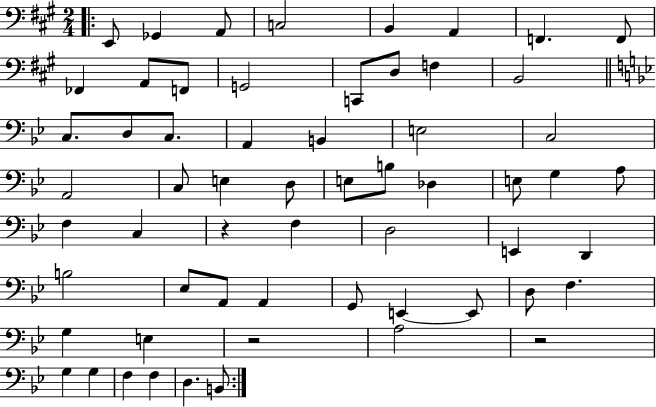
{
  \clef bass
  \numericTimeSignature
  \time 2/4
  \key a \major
  \repeat volta 2 { \bar ".|:" e,8 ges,4 a,8 | c2 | b,4 a,4 | f,4. f,8 | \break fes,4 a,8 f,8 | g,2 | c,8 d8 f4 | b,2 | \break \bar "||" \break \key g \minor c8. d8 c8. | a,4 b,4 | e2 | c2 | \break a,2 | c8 e4 d8 | e8 b8 des4 | e8 g4 a8 | \break f4 c4 | r4 f4 | d2 | e,4 d,4 | \break b2 | ees8 a,8 a,4 | g,8 e,4~ e,8 | d8 f4. | \break g4 e4 | r2 | a2 | r2 | \break g4 g4 | f4 f4 | d4. b,8 | }
}